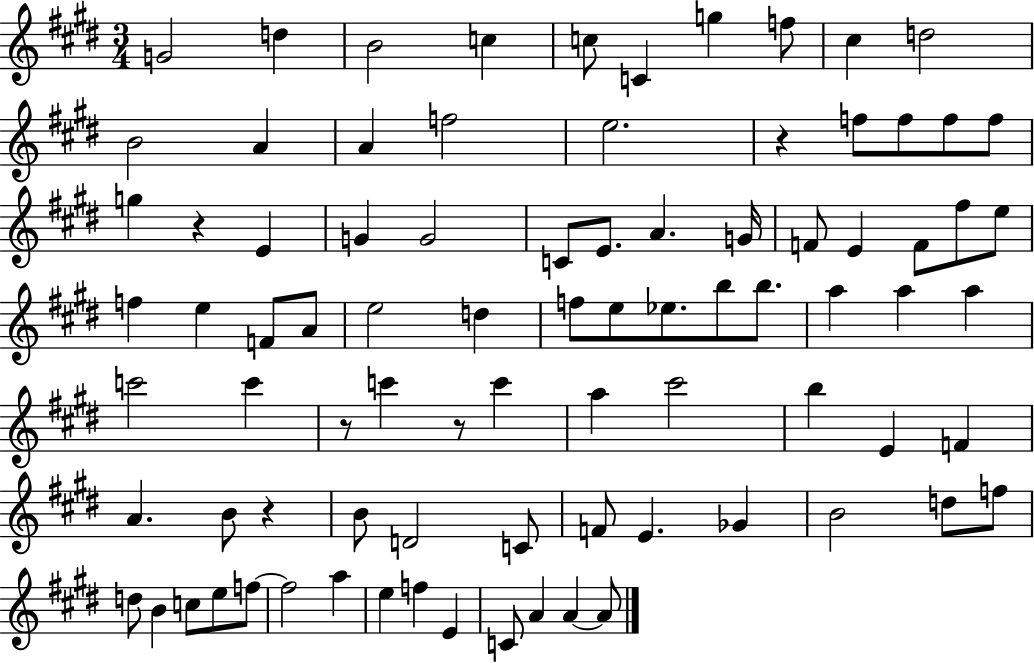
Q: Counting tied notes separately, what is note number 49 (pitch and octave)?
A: C6